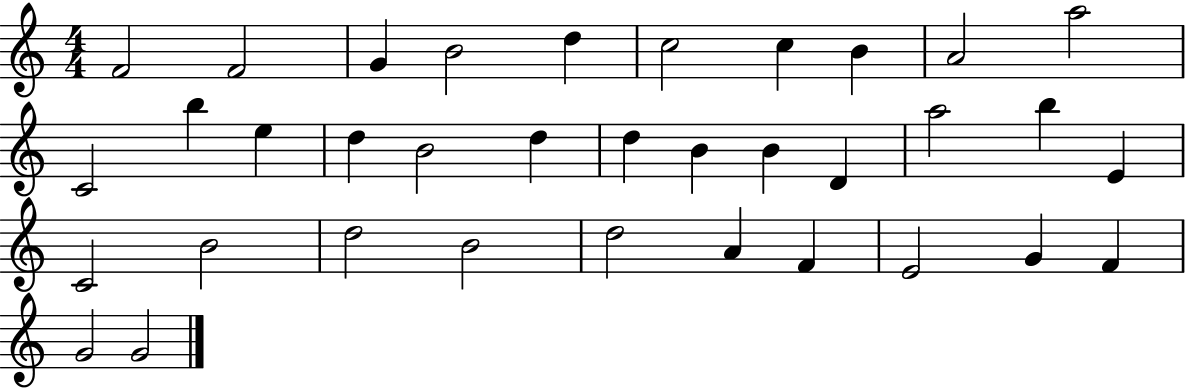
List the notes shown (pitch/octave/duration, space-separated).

F4/h F4/h G4/q B4/h D5/q C5/h C5/q B4/q A4/h A5/h C4/h B5/q E5/q D5/q B4/h D5/q D5/q B4/q B4/q D4/q A5/h B5/q E4/q C4/h B4/h D5/h B4/h D5/h A4/q F4/q E4/h G4/q F4/q G4/h G4/h